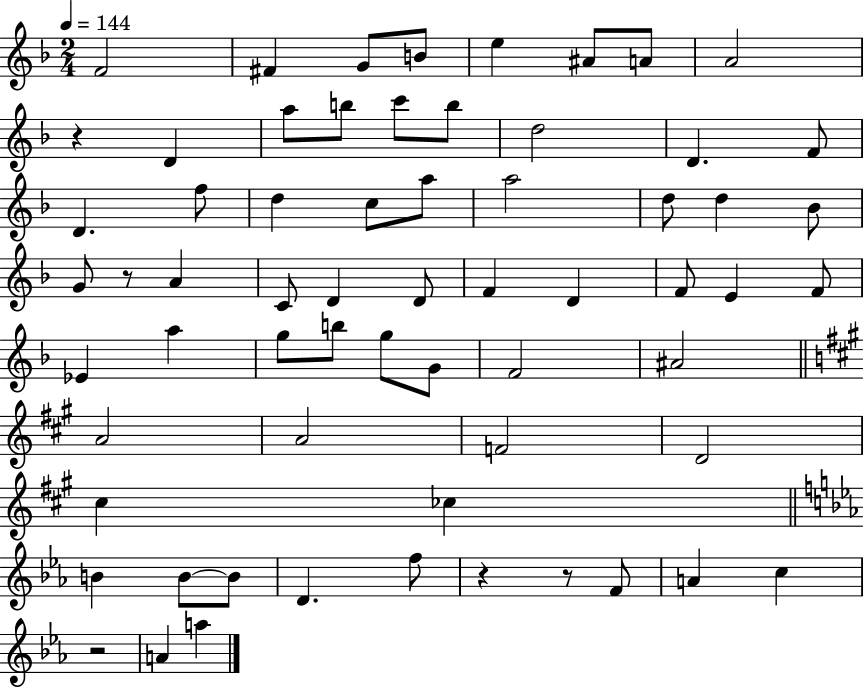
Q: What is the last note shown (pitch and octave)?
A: A5